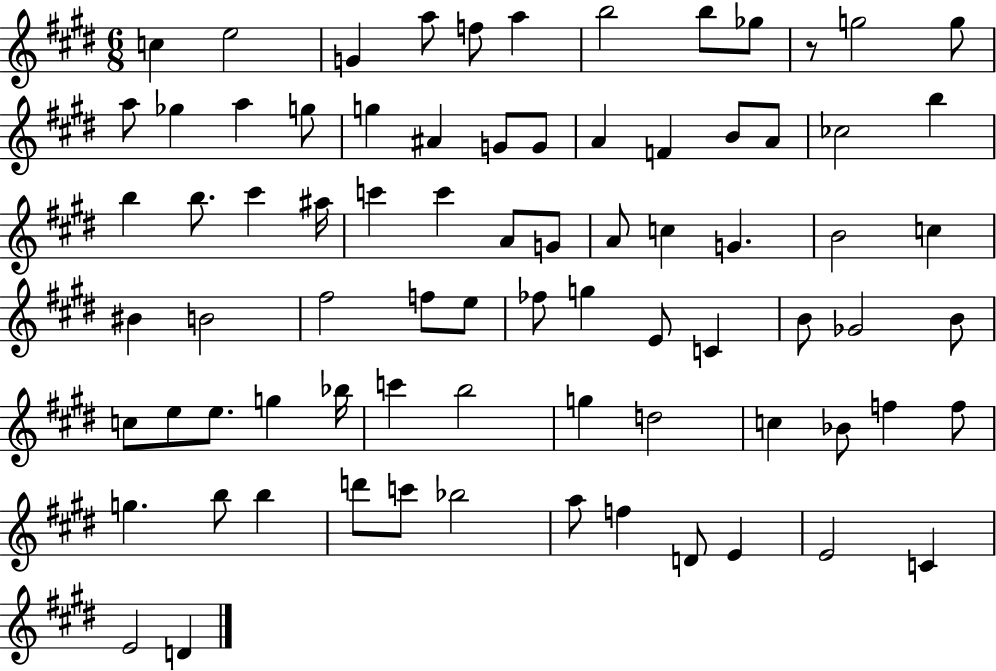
C5/q E5/h G4/q A5/e F5/e A5/q B5/h B5/e Gb5/e R/e G5/h G5/e A5/e Gb5/q A5/q G5/e G5/q A#4/q G4/e G4/e A4/q F4/q B4/e A4/e Cb5/h B5/q B5/q B5/e. C#6/q A#5/s C6/q C6/q A4/e G4/e A4/e C5/q G4/q. B4/h C5/q B#4/q B4/h F#5/h F5/e E5/e Fb5/e G5/q E4/e C4/q B4/e Gb4/h B4/e C5/e E5/e E5/e. G5/q Bb5/s C6/q B5/h G5/q D5/h C5/q Bb4/e F5/q F5/e G5/q. B5/e B5/q D6/e C6/e Bb5/h A5/e F5/q D4/e E4/q E4/h C4/q E4/h D4/q